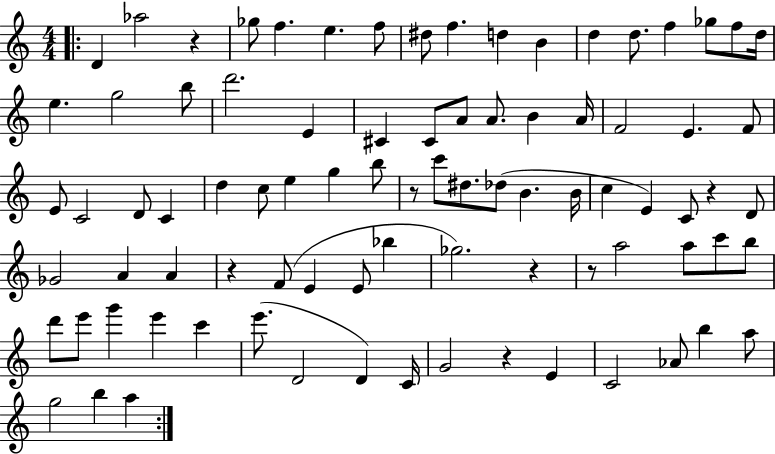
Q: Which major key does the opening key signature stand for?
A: C major